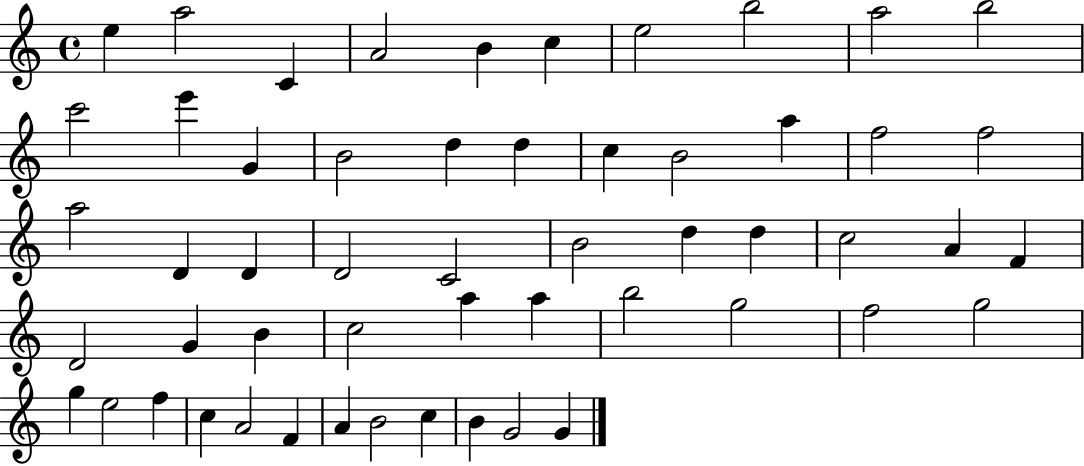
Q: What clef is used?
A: treble